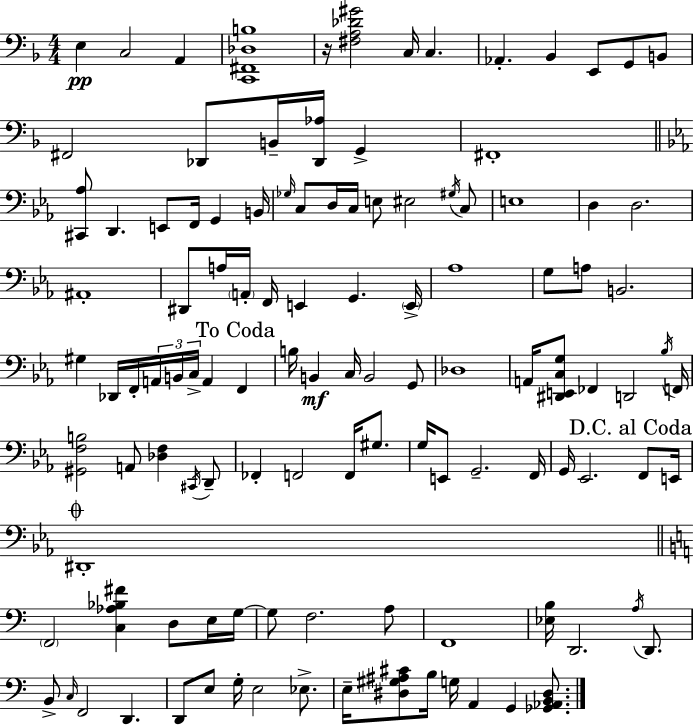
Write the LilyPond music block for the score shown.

{
  \clef bass
  \numericTimeSignature
  \time 4/4
  \key f \major
  e4\pp c2 a,4 | <c, fis, des b>1 | r16 <fis a des' gis'>2 c16 c4. | aes,4.-. bes,4 e,8 g,8 b,8 | \break fis,2 des,8 b,16-- <des, aes>16 g,4-> | fis,1-. | \bar "||" \break \key ees \major <cis, aes>8 d,4. e,8 f,16 g,4 b,16 | \grace { ges16 } c8 d16 c16 e8 eis2 \acciaccatura { gis16 } c8 | e1 | d4 d2. | \break ais,1-. | dis,8 a16 \parenthesize a,16-. f,16 e,4 g,4. \parenthesize e,16-> | aes1 | g8 a8 b,2. | \break gis4 des,16 f,16-. \tuplet 3/2 { a,16 b,16 c16-> } a,4 f,4 | \once \override Score.RehearsalMark.break-visibility = #begin-of-line-invisible \once \override Score.RehearsalMark.self-alignment-X = #RIGHT \mark "To Coda" b16 b,4\mf c16 b,2 g,8 | des1 | a,16 <dis, e, c g>8 fes,4 d,2 \acciaccatura { bes16 } f,16 | \break <gis, f b>2 a,8 <des f>4 \acciaccatura { cis,16 } d,8-- | fes,4-. f,2 f,16 gis8. | g16 e,8 g,2.-- f,16 | g,16 ees,2. f,8 e,16 | \break \once \override Score.RehearsalMark.break-visibility = #begin-of-line-invisible \once \override Score.RehearsalMark.self-alignment-X = #RIGHT \mark "D.C. al Coda" <>^\markup { \musicglyph "scripts.coda" } dis,1-. | \bar "||" \break \key a \minor \parenthesize f,2 <c aes bes fis'>4 d8 e16 g16~ | g8 f2. a8 | f,1 | <ees b>16 d,2. \acciaccatura { a16 } d,8. | \break b,8-> \grace { c16 } f,2 d,4. | d,8 e8 g16-. e2 ees8.-> | e16-- <dis gis ais cis'>8 b16 g16 a,4 g,4 <ges, aes, b, dis>8. | \bar "|."
}